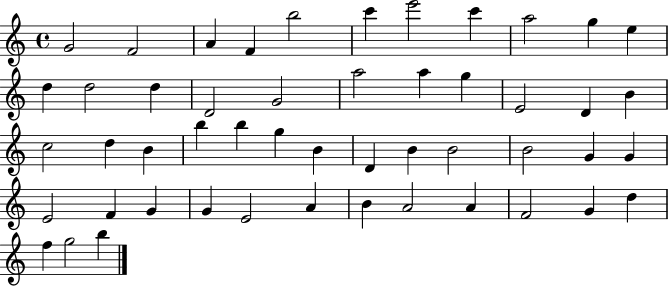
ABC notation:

X:1
T:
M:C
L:1/8
K:C
G4 F4 | A2 F2 b4 | c'2 e'4 c'2 | a4 g2 e2 |
d2 d4 d2 | D4 G4 | a4 a2 g2 | E4 D2 B2 |
c4 d2 B2 | b2 b2 g2 B2 | D2 B2 B4 | B4 G2 G2 |
E4 F2 G2 | G2 E4 A2 | B2 A4 A2 | F4 G2 d2 |
f2 g4 b2 |]